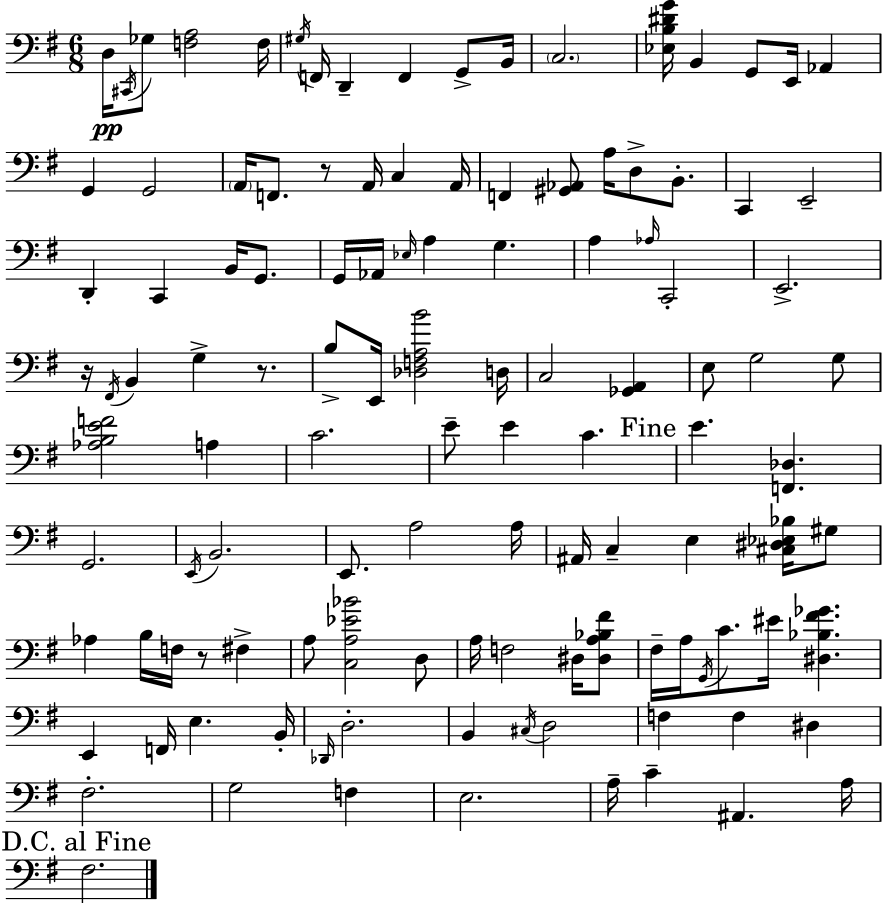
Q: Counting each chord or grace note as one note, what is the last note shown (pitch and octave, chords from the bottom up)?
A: F#3